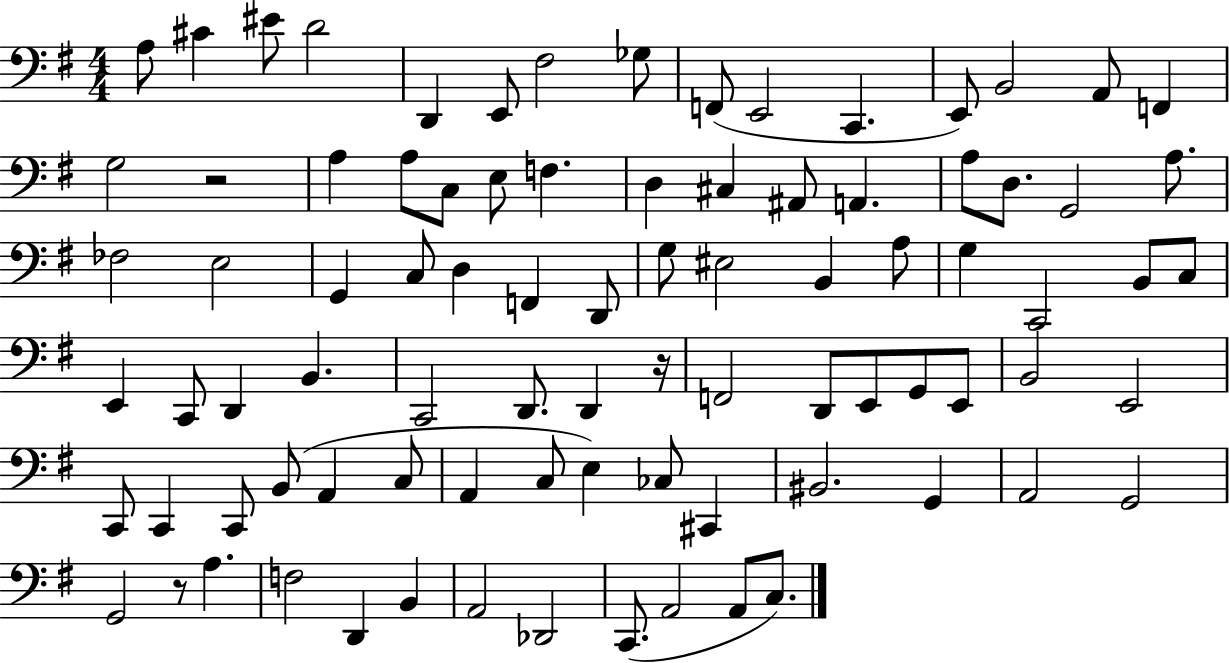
{
  \clef bass
  \numericTimeSignature
  \time 4/4
  \key g \major
  a8 cis'4 eis'8 d'2 | d,4 e,8 fis2 ges8 | f,8( e,2 c,4. | e,8) b,2 a,8 f,4 | \break g2 r2 | a4 a8 c8 e8 f4. | d4 cis4 ais,8 a,4. | a8 d8. g,2 a8. | \break fes2 e2 | g,4 c8 d4 f,4 d,8 | g8 eis2 b,4 a8 | g4 c,2 b,8 c8 | \break e,4 c,8 d,4 b,4. | c,2 d,8. d,4 r16 | f,2 d,8 e,8 g,8 e,8 | b,2 e,2 | \break c,8 c,4 c,8 b,8( a,4 c8 | a,4 c8 e4) ces8 cis,4 | bis,2. g,4 | a,2 g,2 | \break g,2 r8 a4. | f2 d,4 b,4 | a,2 des,2 | c,8.( a,2 a,8 c8.) | \break \bar "|."
}